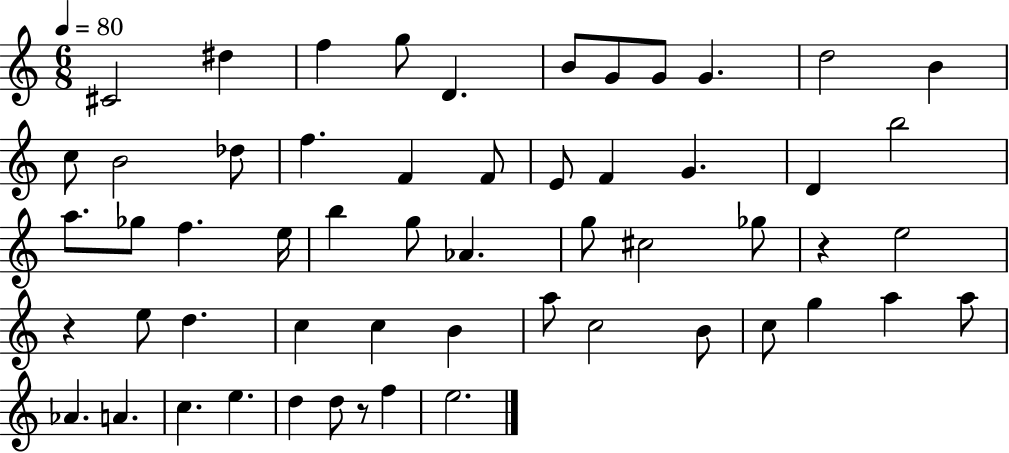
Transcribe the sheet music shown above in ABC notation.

X:1
T:
M:6/8
L:1/8
Q:1/4=80
K:C
^C4 ^d2 | f2 g D3 | B G G G3 | d4 B2 |
c B4 _d | f3 F2 F | E F2 G3 | D2 b4 |
a3/2 _g f3 e/2 | b2 g _A3 | g ^c4 _g | z2 e4 |
z2 e d3 | c2 c2 B2 | a c4 B | c g2 a2 a |
_A3 =A3 | c3 e3 | d2 d z f2 | e6 |]